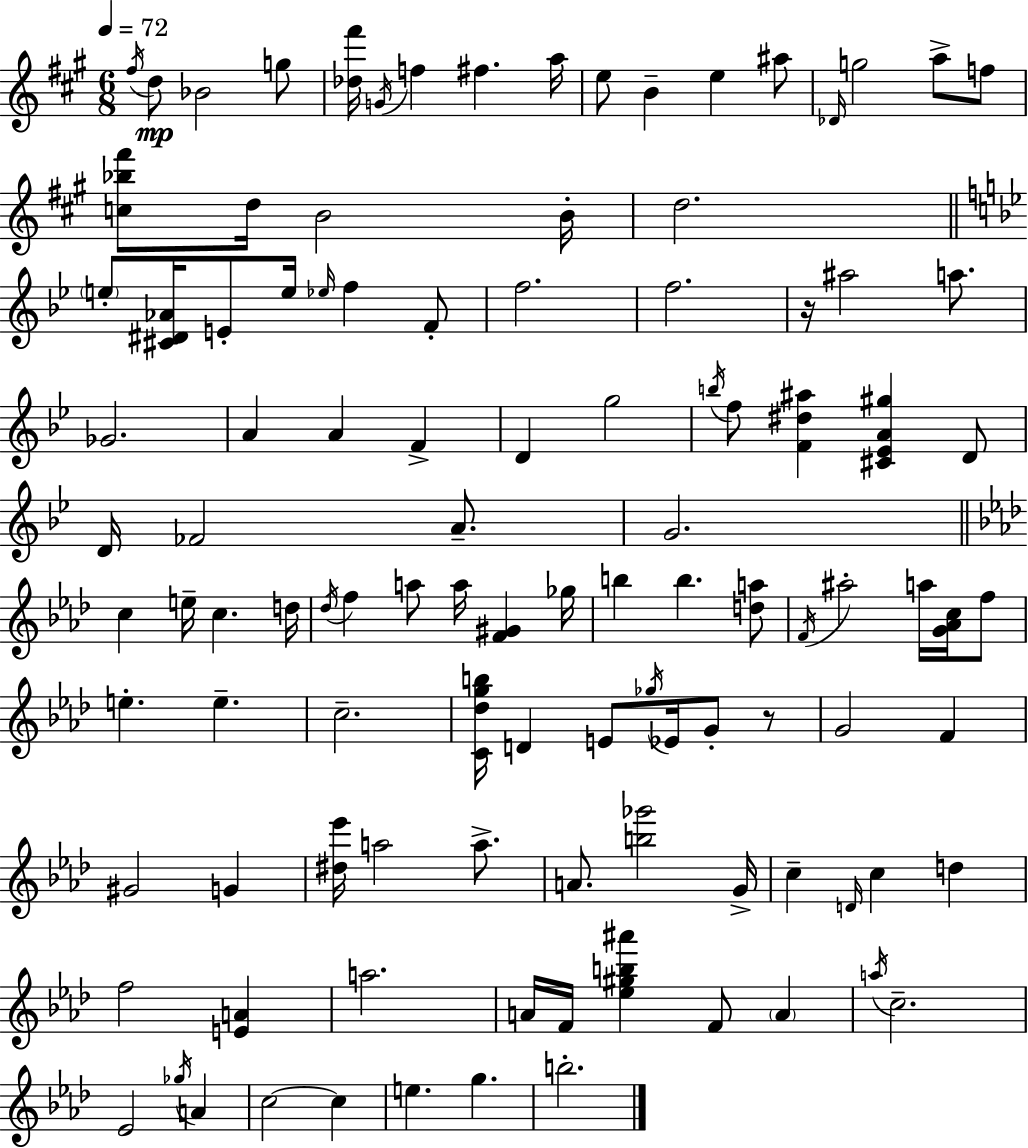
{
  \clef treble
  \numericTimeSignature
  \time 6/8
  \key a \major
  \tempo 4 = 72
  \acciaccatura { fis''16 }\mp d''8 bes'2 g''8 | <des'' fis'''>16 \acciaccatura { g'16 } f''4 fis''4. a''16 | e''8 b'4-- e''4 ais''8 | \grace { des'16 } g''2 a''8-> f''8 | \break <c'' bes'' fis'''>8 d''16 b'2 b'16-. | d''2. | \bar "||" \break \key bes \major \parenthesize e''8-. <cis' dis' aes'>16 e'8-. e''16 \grace { ees''16 } f''4 f'8-. | f''2. | f''2. | r16 ais''2 a''8. | \break ges'2. | a'4 a'4 f'4-> | d'4 g''2 | \acciaccatura { b''16 } f''8 <f' dis'' ais''>4 <cis' ees' a' gis''>4 d'8 | \break d'16 fes'2 a'8.-- | g'2. | \bar "||" \break \key aes \major c''4 e''16-- c''4. d''16 | \acciaccatura { des''16 } f''4 a''8 a''16 <f' gis'>4 ges''16 | b''4 b''4. <d'' a''>8 | \acciaccatura { f'16 } ais''2-. a''16 <g' aes' c''>16 f''8 | \break e''4.-. e''4.-- | c''2.-- | <c' des'' g'' b''>16 d'4 e'8 \acciaccatura { ges''16 } ees'16 g'8-. r8 | g'2 f'4 | \break gis'2 g'4 | <dis'' ees'''>16 a''2 a''8.-> | a'8. <b'' ges'''>2 g'16-> | c''4-- \grace { d'16 } c''4 d''4 | \break f''2 <e' a'>4 | a''2. | a'16 f'16 <ees'' gis'' b'' ais'''>4 f'8 \parenthesize a'4 | \acciaccatura { a''16 } c''2.-- | \break ees'2 \acciaccatura { ges''16 } a'4 | c''2~ c''4 | e''4. g''4. | b''2.-. | \break \bar "|."
}